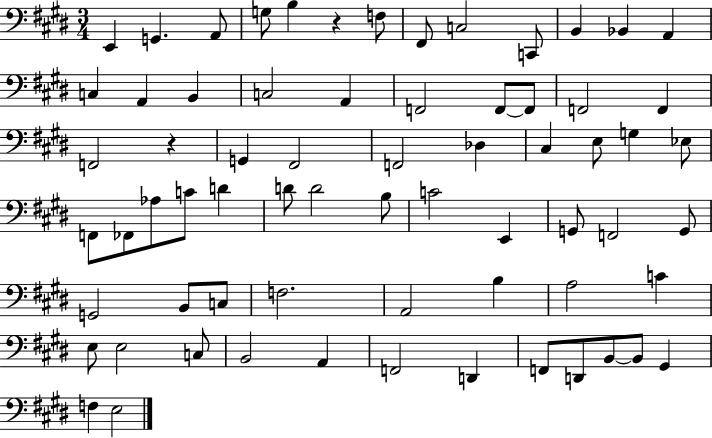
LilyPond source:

{
  \clef bass
  \numericTimeSignature
  \time 3/4
  \key e \major
  e,4 g,4. a,8 | g8 b4 r4 f8 | fis,8 c2 c,8 | b,4 bes,4 a,4 | \break c4 a,4 b,4 | c2 a,4 | f,2 f,8~ f,8 | f,2 f,4 | \break f,2 r4 | g,4 fis,2 | f,2 des4 | cis4 e8 g4 ees8 | \break f,8 fes,8 aes8 c'8 d'4 | d'8 d'2 b8 | c'2 e,4 | g,8 f,2 g,8 | \break g,2 b,8 c8 | f2. | a,2 b4 | a2 c'4 | \break e8 e2 c8 | b,2 a,4 | f,2 d,4 | f,8 d,8 b,8~ b,8 gis,4 | \break f4 e2 | \bar "|."
}